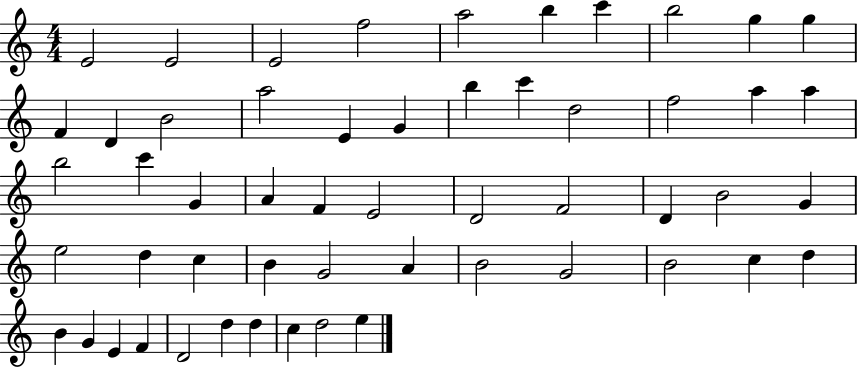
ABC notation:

X:1
T:
M:4/4
L:1/8
K:C
E4 E4 | E4 f4 | a4 b2 c'2 | b4 g2 g2 |
F2 D2 B4 | a4 E2 G2 | b2 c'2 d4 | f4 a2 a2 |
b4 c'2 G2 | A2 F2 E4 | D4 F4 | D2 B4 G2 |
e4 d2 c2 | B2 G4 A2 | B4 G4 | B4 c2 d2 |
B2 G2 E2 F2 | D4 d2 d2 | c2 d4 e2 |]